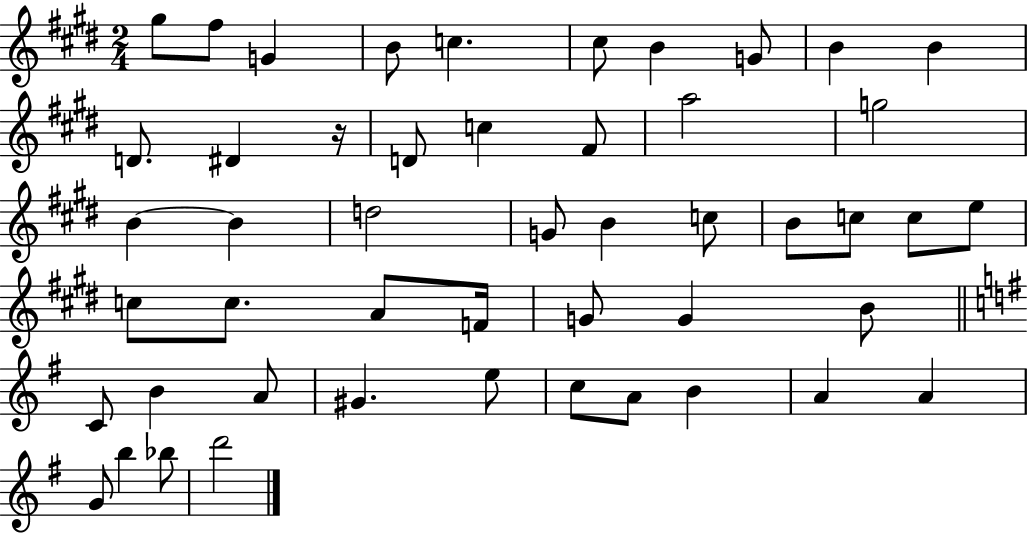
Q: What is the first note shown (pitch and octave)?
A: G#5